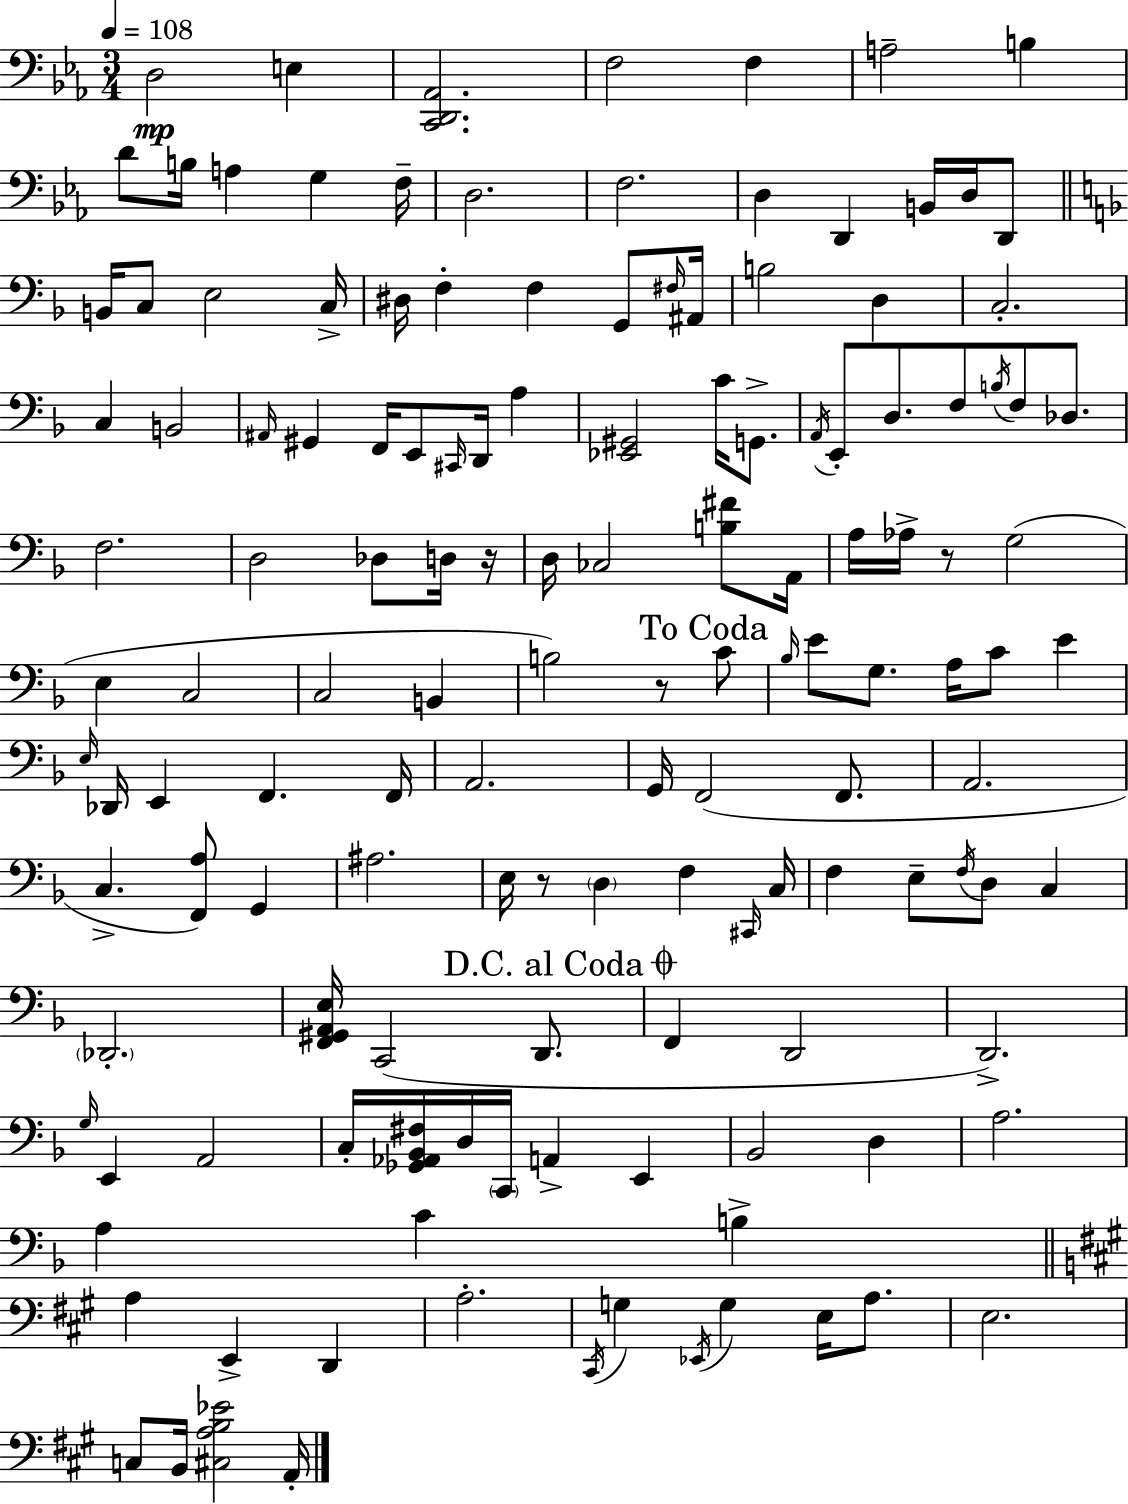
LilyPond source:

{
  \clef bass
  \numericTimeSignature
  \time 3/4
  \key c \minor
  \tempo 4 = 108
  d2\mp e4 | <c, d, aes,>2. | f2 f4 | a2-- b4 | \break d'8 b16 a4 g4 f16-- | d2. | f2. | d4 d,4 b,16 d16 d,8 | \break \bar "||" \break \key d \minor b,16 c8 e2 c16-> | dis16 f4-. f4 g,8 \grace { fis16 } ais,16 | b2 d4 | c2.-. | \break c4 b,2 | \grace { ais,16 } gis,4 f,16 e,8 \grace { cis,16 } d,16 a4 | <ees, gis,>2 c'16 g,8.-> | \acciaccatura { a,16 } e,8-. d8. f8 \acciaccatura { b16 } f8 des8. | \break f2. | d2 des8 d16 r16 | d16 ces2 <b fis'>8 a,16 | a16 aes16-> r8 g2( | \break e4 c2 | c2 b,4 | b2) r8 c'8 | \once \override Score.RehearsalMark.break-visibility = #begin-of-line-invisible \once \override Score.RehearsalMark.self-alignment-X = #RIGHT \mark "To Coda" \grace { bes16 } e'8 g8. a16 c'8 e'4 | \break \grace { e16 } des,16 e,4 f,4. f,16 | a,2. | g,16 f,2( f,8. | a,2. | \break c4.-> <f, a>8) g,4 | ais2. | e16 r8 \parenthesize d4 f4 \grace { cis,16 } c16 | f4 e8-- \acciaccatura { f16 } d8 c4 | \break \parenthesize des,2.-. | <f, gis, a, e>16 c,2( d,8. | \once \override Score.RehearsalMark.break-visibility = #begin-of-line-invisible \once \override Score.RehearsalMark.self-alignment-X = #RIGHT \mark "D.C. al Coda" <>^\markup { \musicglyph "scripts.coda" } f,4 d,2 | d,2.->) | \break \grace { g16 } e,4 a,2 | c16-. <ges, aes, bes, fis>16 d16 \parenthesize c,16 a,4-> e,4 | bes,2 d4 | a2. | \break a4 c'4 b4-> | \bar "||" \break \key a \major a4 e,4-> d,4 | a2.-. | \acciaccatura { cis,16 } g4 \acciaccatura { ees,16 } g4 e16 a8. | e2. | \break c8 b,16 <cis a b ees'>2 a,16-. | \bar "|."
}